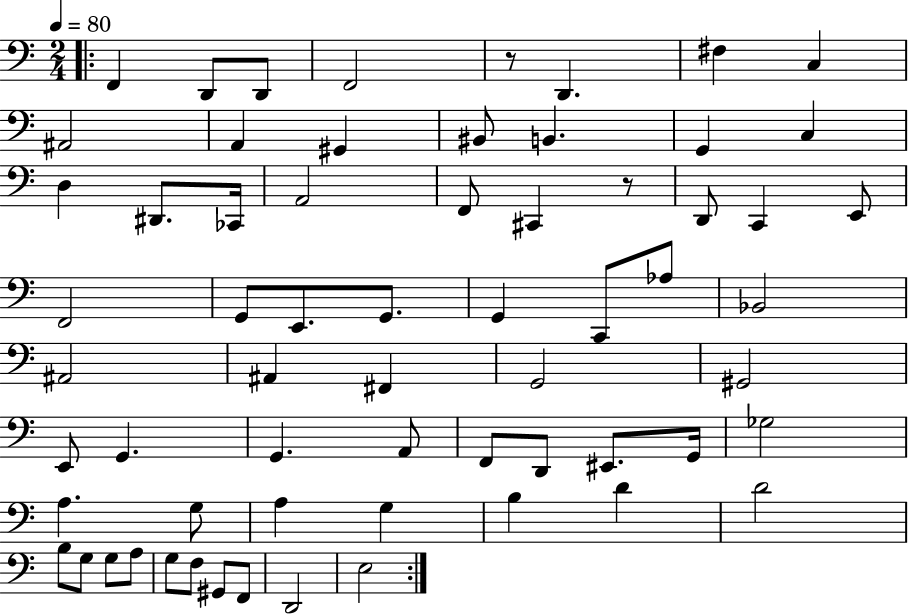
{
  \clef bass
  \numericTimeSignature
  \time 2/4
  \key c \major
  \tempo 4 = 80
  \repeat volta 2 { \bar ".|:" f,4 d,8 d,8 | f,2 | r8 d,4. | fis4 c4 | \break ais,2 | a,4 gis,4 | bis,8 b,4. | g,4 c4 | \break d4 dis,8. ces,16 | a,2 | f,8 cis,4 r8 | d,8 c,4 e,8 | \break f,2 | g,8 e,8. g,8. | g,4 c,8 aes8 | bes,2 | \break ais,2 | ais,4 fis,4 | g,2 | gis,2 | \break e,8 g,4. | g,4. a,8 | f,8 d,8 eis,8. g,16 | ges2 | \break a4. g8 | a4 g4 | b4 d'4 | d'2 | \break b8 g8 g8 a8 | g8 f8 gis,8 f,8 | d,2 | e2 | \break }
}